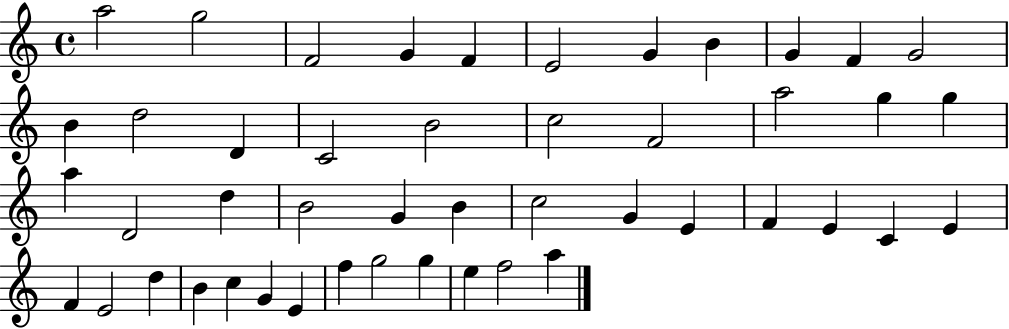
A5/h G5/h F4/h G4/q F4/q E4/h G4/q B4/q G4/q F4/q G4/h B4/q D5/h D4/q C4/h B4/h C5/h F4/h A5/h G5/q G5/q A5/q D4/h D5/q B4/h G4/q B4/q C5/h G4/q E4/q F4/q E4/q C4/q E4/q F4/q E4/h D5/q B4/q C5/q G4/q E4/q F5/q G5/h G5/q E5/q F5/h A5/q